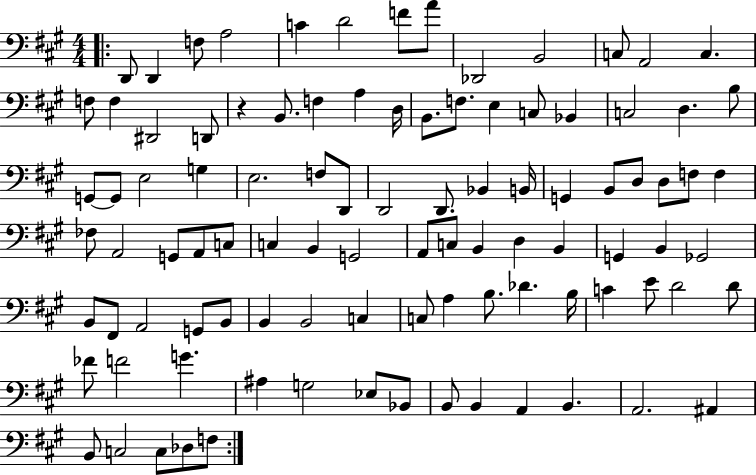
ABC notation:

X:1
T:
M:4/4
L:1/8
K:A clef=bass
|: D,, D,,2 =F, A,4 | =C2 D4 =F A | _D,,4 B,,4 | =C, A,,4 =C,3 |
=F, =F,2 ^D,,4 =D,, | z2 B,,3/2 =F,2 A,2 D,/2 | B,,3/2 =F,3/2 E,2 =C, _B,,2 | =C,4 D,3 B, |
=G,,- =G,, E,4 =G,2 | E,6 =F, D,, | D,,4 D,,3/2 _B,,2 =B,,/2 | =G,,2 B,, D, D, =F, =F,2 |
_F, A,,4 =G,, A,, =C, | =C,2 B,,2 =G,,4 | A,, =C, B,,2 D,2 B,,2 | =G,,2 B,,2 _G,,4 |
B,, F,, A,,4 =G,, B,, | B,,2 B,,4 =C,2 | =C, A,2 B,3/2 _D3 B,/2 | =C2 E D4 D |
_F =F4 =G3 | ^A,2 =G,4 _E, _B,, | B,, B,,2 A,,2 B,,3 | A,,6 ^A,,2 |
B,, =C,4 =C, _D, =F, :|